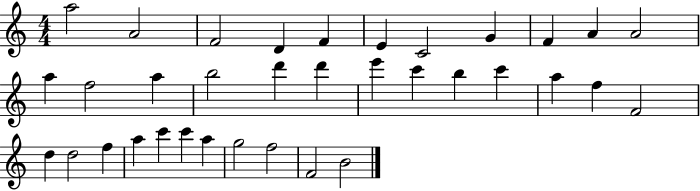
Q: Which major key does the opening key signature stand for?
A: C major